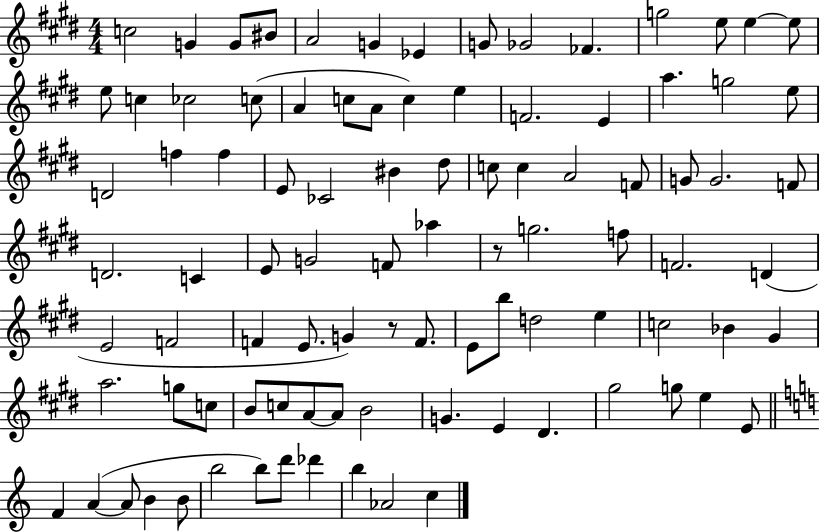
C5/h G4/q G4/e B#4/e A4/h G4/q Eb4/q G4/e Gb4/h Fb4/q. G5/h E5/e E5/q E5/e E5/e C5/q Cb5/h C5/e A4/q C5/e A4/e C5/q E5/q F4/h. E4/q A5/q. G5/h E5/e D4/h F5/q F5/q E4/e Cb4/h B#4/q D#5/e C5/e C5/q A4/h F4/e G4/e G4/h. F4/e D4/h. C4/q E4/e G4/h F4/e Ab5/q R/e G5/h. F5/e F4/h. D4/q E4/h F4/h F4/q E4/e. G4/q R/e F4/e. E4/e B5/e D5/h E5/q C5/h Bb4/q G#4/q A5/h. G5/e C5/e B4/e C5/e A4/e A4/e B4/h G4/q. E4/q D#4/q. G#5/h G5/e E5/q E4/e F4/q A4/q A4/e B4/q B4/e B5/h B5/e D6/e Db6/q B5/q Ab4/h C5/q